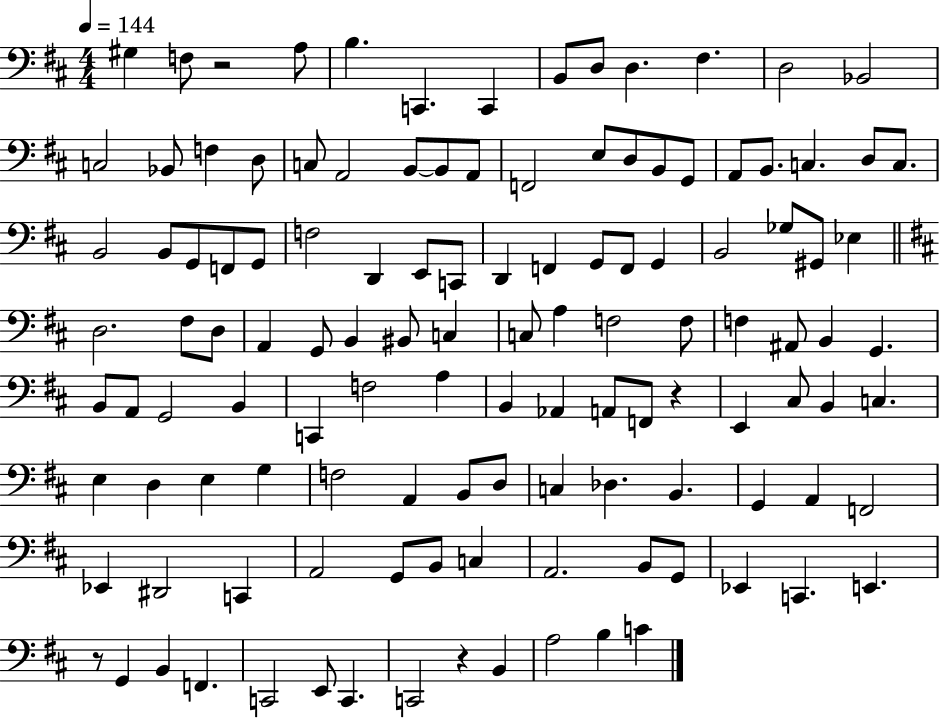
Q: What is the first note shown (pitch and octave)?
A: G#3